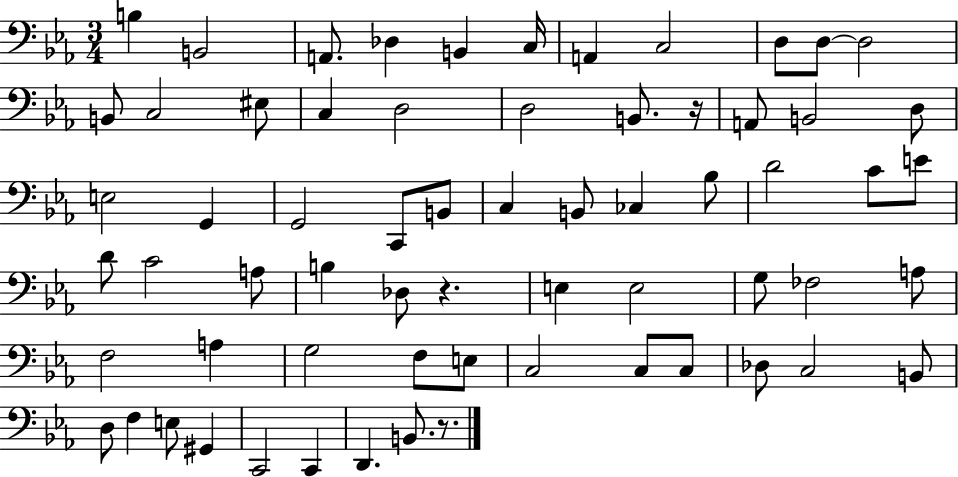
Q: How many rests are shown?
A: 3